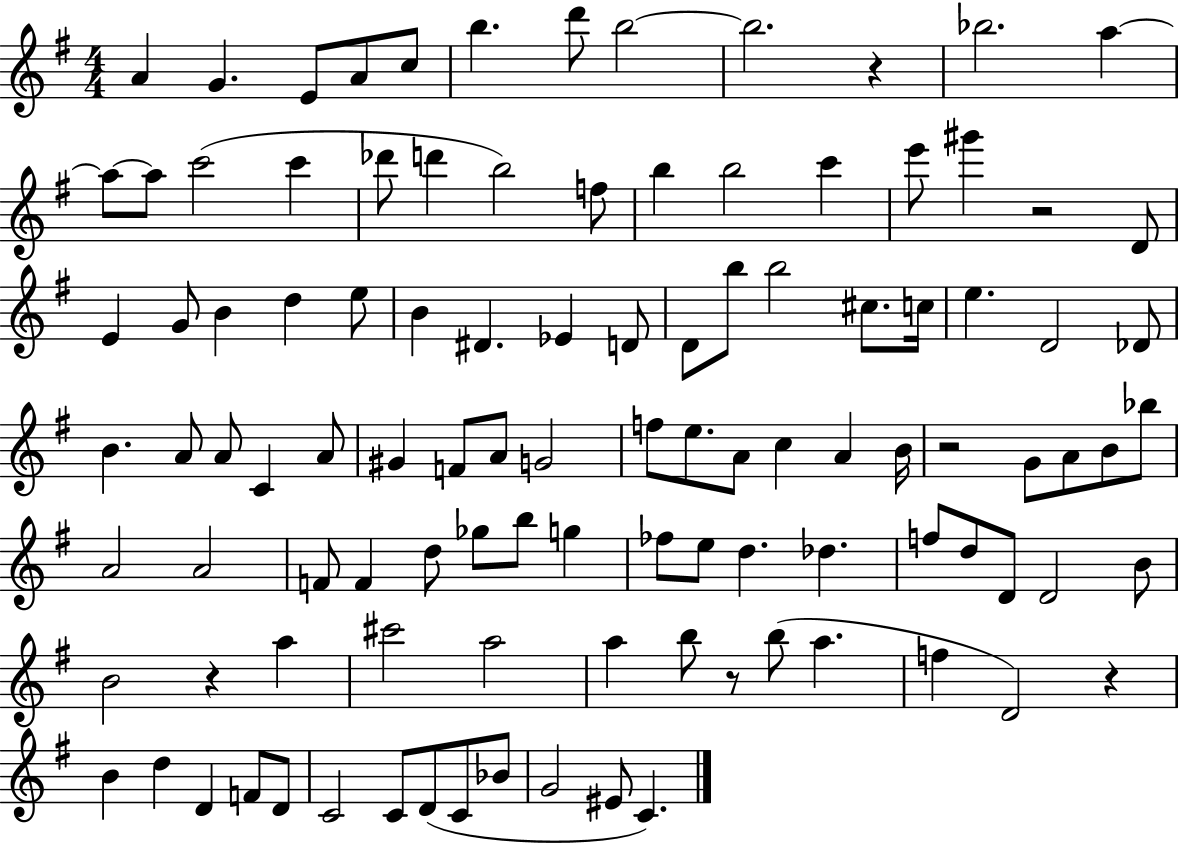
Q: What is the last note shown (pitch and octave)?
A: C4